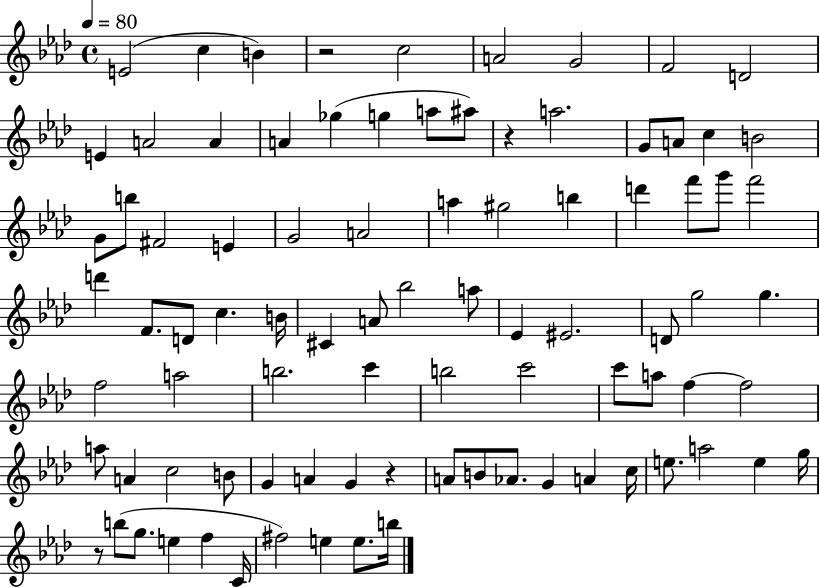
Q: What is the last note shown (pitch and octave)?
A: B5